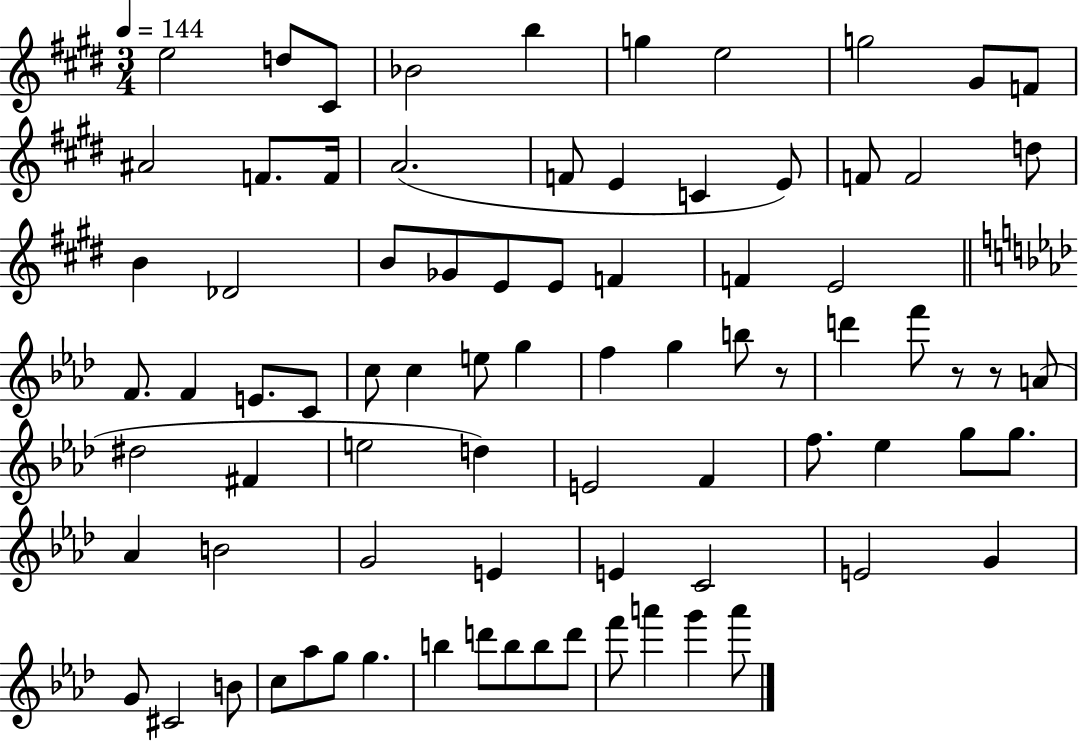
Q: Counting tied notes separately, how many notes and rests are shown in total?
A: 81